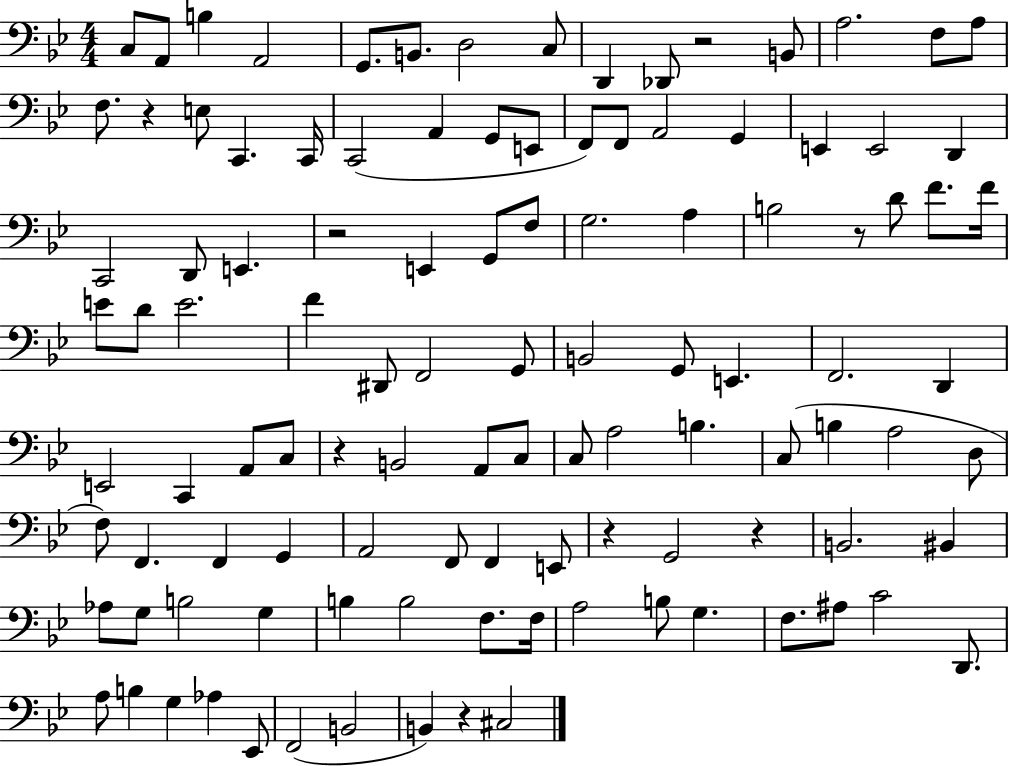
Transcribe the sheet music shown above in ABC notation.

X:1
T:
M:4/4
L:1/8
K:Bb clef=bass
C, A,, =B,2 A,,4 | G,,3/2 =B,,3/2 D,4 C, | D,,2 _D,, z4 =B,, | A,6 F, A, |
F,3/2 z2 =E, C,,3 C,,/2 | (C,,4 A,,2 G,, =E,, | F,,) F,, A,,4 G,,2 | =E,,2 =E,,4 D,,2 |
C,,4 D,, =E,,3 | z4 =E,,2 G,, F, | G,6 A,2 | =B,4 z D F3/2 F/2 |
=E D =E6 | F2 ^D,, F,,4 G,, | =B,,4 G,, =E,,3 | F,,6 D,,2 |
=E,,4 C,,2 A,, C, | z2 =B,,4 A,, C, | C, A,4 =B,3 | (C, =B,2 A,4 D, |
F,) F,,3 F,,2 G,,2 | A,,4 F,, F,,2 =E,, | z2 G,,4 z2 | =B,,6 ^B,,2 |
_A, G, =B,4 G,2 | =B,2 =B,4 F,3/2 F,/2 | A,4 =B, G,3 | F,3/2 ^A, C4 D,,3/2 |
A, =B,2 G,2 _A,2 E,, | (F,,4 =B,,4 | =B,,2) z2 ^C,4 |]